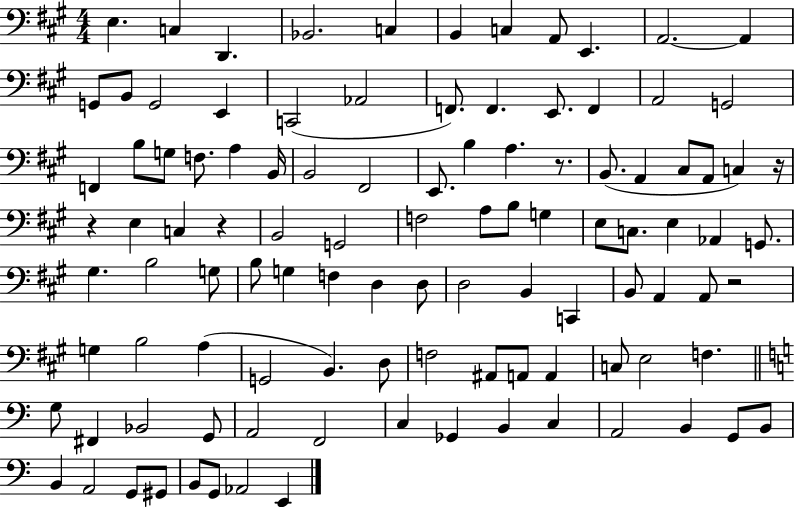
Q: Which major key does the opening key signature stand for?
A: A major